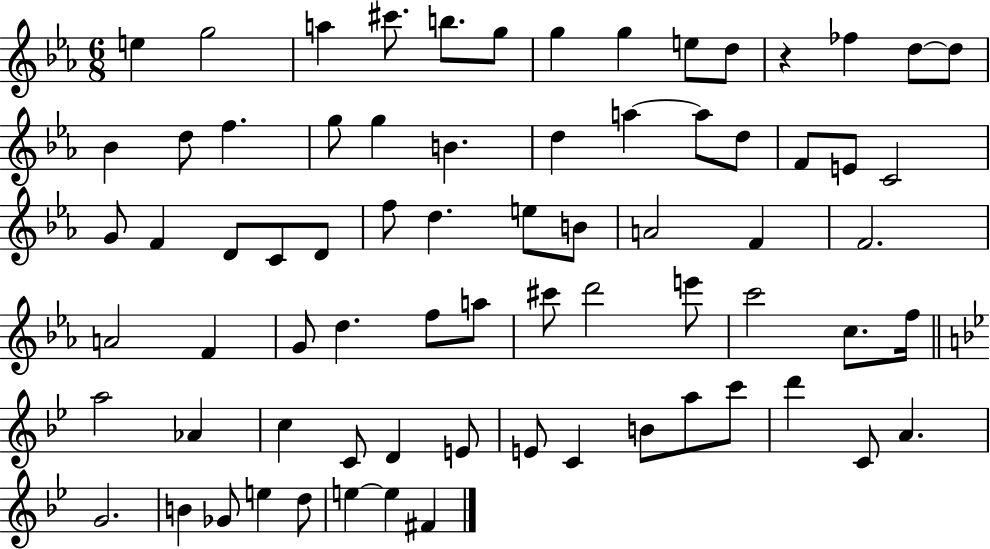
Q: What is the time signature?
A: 6/8